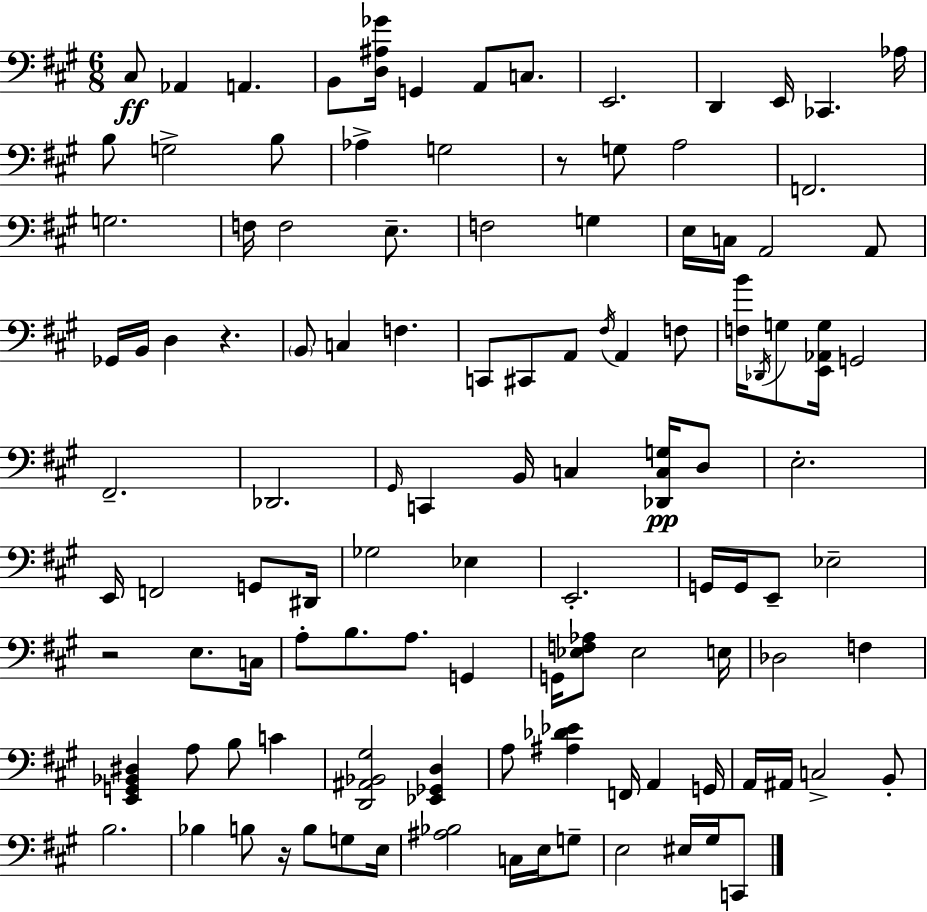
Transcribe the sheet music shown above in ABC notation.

X:1
T:
M:6/8
L:1/8
K:A clef=bass
!ff!C, _A,,2 =A,,3 | B,, [D,^A,_G]/2 =G,,2 =A,, =C,3/2 | E,,6 | D,,2 E,,/2 _C,,3 _A,/2 |
B, !accent!=G,4 B, | !accent!_A,2 =G,4 | z =G, A,4 | =F,,6 |
=G,6 | =F,/2 =F,4 !tenuto!E,3/2 | =F,4 =G,2 | E,/2 =C,/2 A,,4 A,, |
_G,,/2 B,,/2 D,2 z3 | B,, =C,2 =F,3 | =C,, ^C,, A,, {/F,/2} A,,2 =F, | [=F,B]/2 {/_D,,/2} =G, [E,,_A,,=G,]/2 =G,,4 |
!tenuto!F,,6 | _D,,6 | {G,,/2} =C,,2 B,,/2 =C,2 !pp![_D,,=C,=G,]/2 =D, | .E,6 |
E,,/2 =F,,4 =G,, ^D,,/2 | _G,4 _E,2 | .E,,6 | =G,,/2 =G,,/2 !tenuto!E,, !tenuto!_E,4 |
z4 E,3/2 =C,/2 | .A, B,3/2 A,3/2 =G,,2 | =G,,/2 [_E,=F,_A,] _E,4 =E,/2 | _D,4 =F,2 |
[E,,=G,,_B,,^D,]2 A, =B, =C2 | [D,,^A,,_B,,G,]4 [_E,,_G,,D,]2 | A, [^A,_D_E]2 =F,,/2 =A,,2 =G,,/2 | A,,/2 ^A,,/2 !accent!=C,4 .B,, |
B,6 | _B,2 =B, z/2 =B, =G, E,/2 | [^A,_B,]4 =C,/2 E,/2 !tenuto!=G, | E,4 ^E,/2 G,/2 =C,, |]